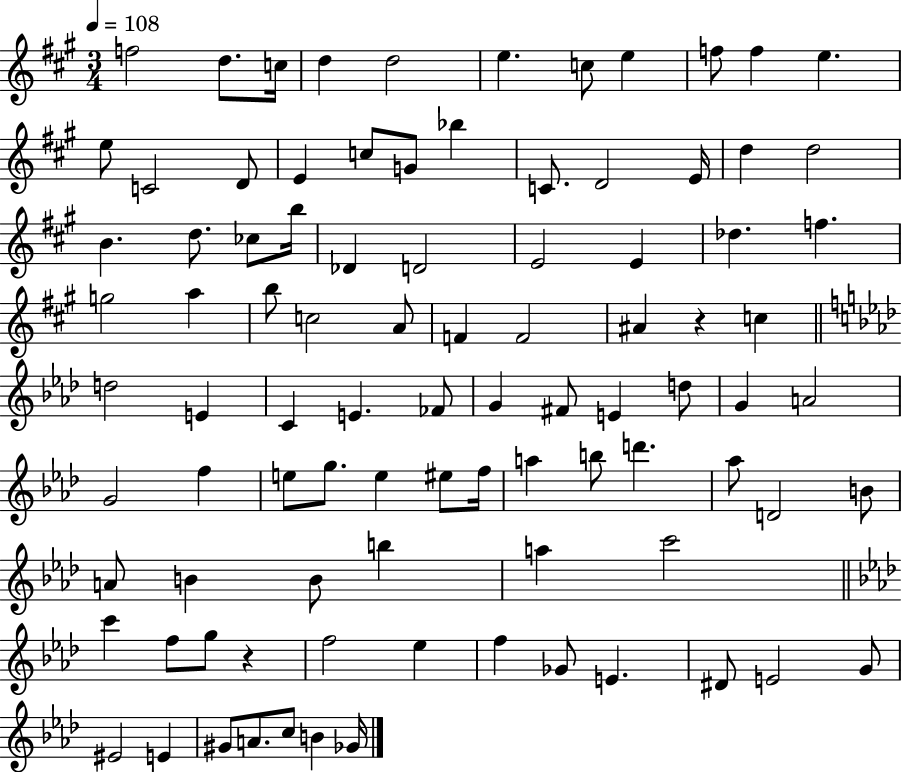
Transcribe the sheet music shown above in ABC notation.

X:1
T:
M:3/4
L:1/8
Q:1/4=108
K:A
=f4 d3/2 =c/2 | d2 d4 | e3 =c e2 | =f =f2 e3 |
e =C4 D | E2 =c =G _b2 | =C3/2 D4 E/2 | d2 d4 |
B3 d3/2 _c b/2 | _D2 =D4 | E4 E2 | _d3 =f3 |
=g4 a2 | b =c4 A | =F2 =F4 | ^A2 z2 =c2 ||
K:Ab
=d4 =E2 | C2 =E3 _F | G2 ^F =E2 =d | G2 =A4 |
G4 f2 | =e g3/2 =e2 ^e f/2 | =a2 =b =d'3 | a =D4 =B |
=A =B2 =B =b2 | =a2 c'4 ||
K:Ab
c'2 f g z2 | f4 e2 | f2 _G =E3 | ^D =E4 G |
^E4 =E2 | ^G =A3/2 c =B2 _G/2 |]